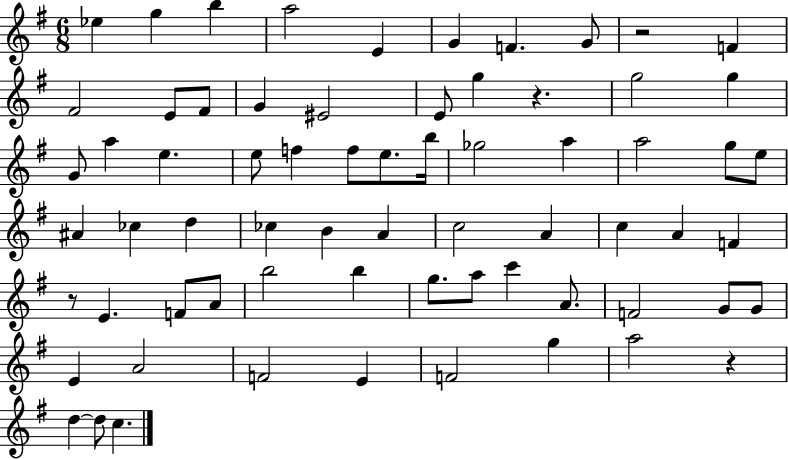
Eb5/q G5/q B5/q A5/h E4/q G4/q F4/q. G4/e R/h F4/q F#4/h E4/e F#4/e G4/q E#4/h E4/e G5/q R/q. G5/h G5/q G4/e A5/q E5/q. E5/e F5/q F5/e E5/e. B5/s Gb5/h A5/q A5/h G5/e E5/e A#4/q Cb5/q D5/q Cb5/q B4/q A4/q C5/h A4/q C5/q A4/q F4/q R/e E4/q. F4/e A4/e B5/h B5/q G5/e. A5/e C6/q A4/e. F4/h G4/e G4/e E4/q A4/h F4/h E4/q F4/h G5/q A5/h R/q D5/q D5/e C5/q.